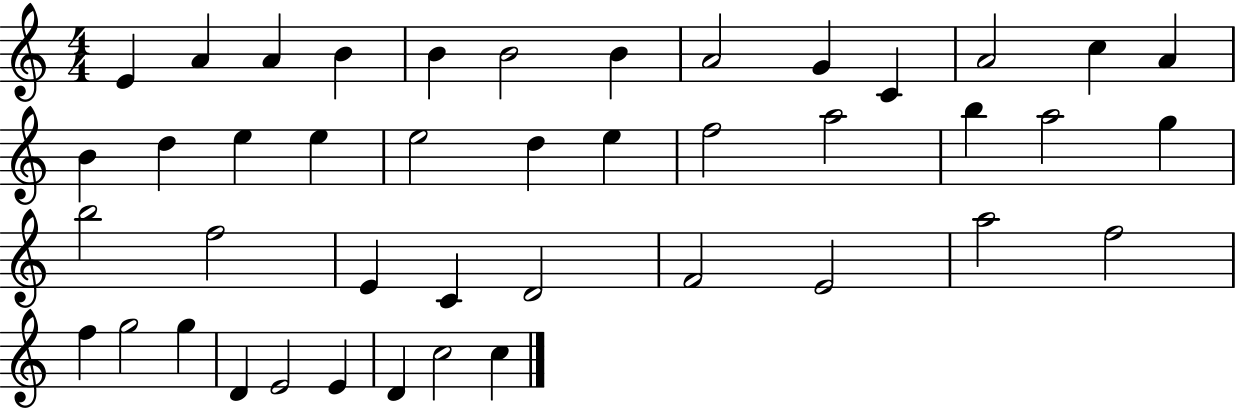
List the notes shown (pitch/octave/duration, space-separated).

E4/q A4/q A4/q B4/q B4/q B4/h B4/q A4/h G4/q C4/q A4/h C5/q A4/q B4/q D5/q E5/q E5/q E5/h D5/q E5/q F5/h A5/h B5/q A5/h G5/q B5/h F5/h E4/q C4/q D4/h F4/h E4/h A5/h F5/h F5/q G5/h G5/q D4/q E4/h E4/q D4/q C5/h C5/q